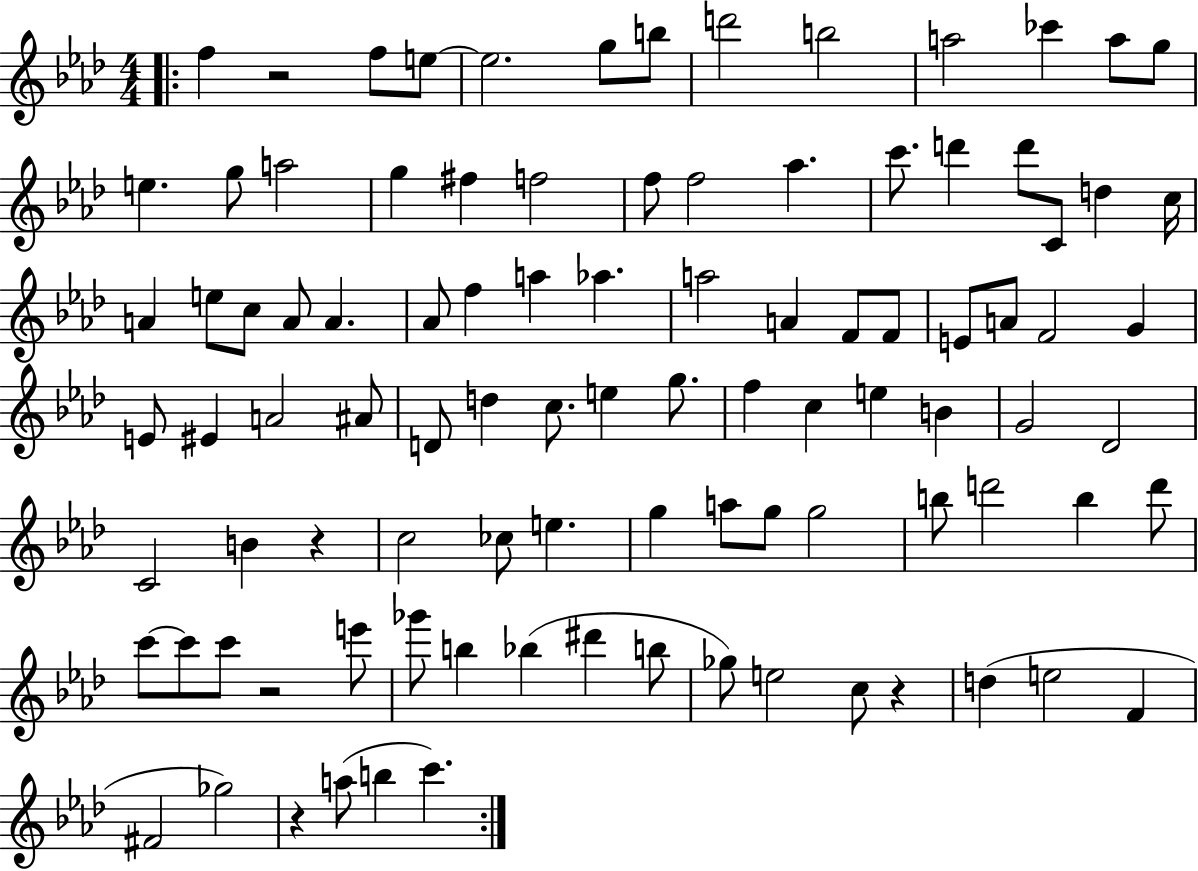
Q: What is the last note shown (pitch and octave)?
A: C6